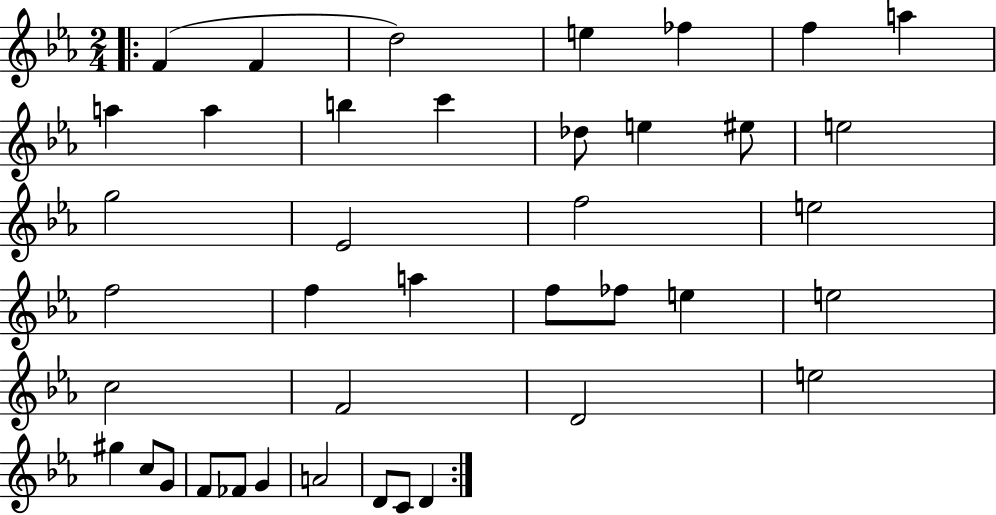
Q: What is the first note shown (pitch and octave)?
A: F4